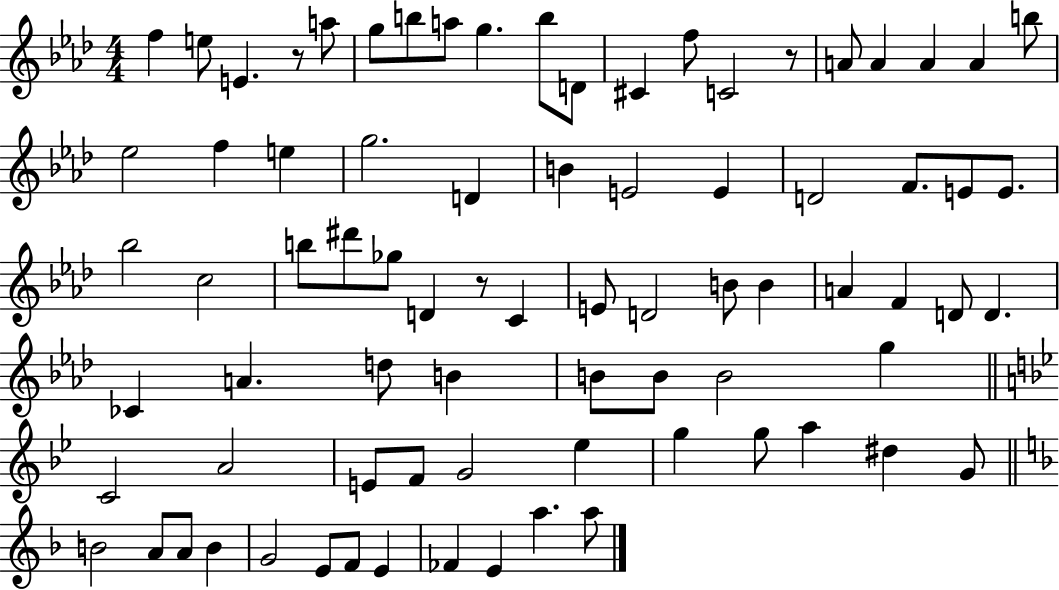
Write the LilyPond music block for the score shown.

{
  \clef treble
  \numericTimeSignature
  \time 4/4
  \key aes \major
  f''4 e''8 e'4. r8 a''8 | g''8 b''8 a''8 g''4. b''8 d'8 | cis'4 f''8 c'2 r8 | a'8 a'4 a'4 a'4 b''8 | \break ees''2 f''4 e''4 | g''2. d'4 | b'4 e'2 e'4 | d'2 f'8. e'8 e'8. | \break bes''2 c''2 | b''8 dis'''8 ges''8 d'4 r8 c'4 | e'8 d'2 b'8 b'4 | a'4 f'4 d'8 d'4. | \break ces'4 a'4. d''8 b'4 | b'8 b'8 b'2 g''4 | \bar "||" \break \key g \minor c'2 a'2 | e'8 f'8 g'2 ees''4 | g''4 g''8 a''4 dis''4 g'8 | \bar "||" \break \key f \major b'2 a'8 a'8 b'4 | g'2 e'8 f'8 e'4 | fes'4 e'4 a''4. a''8 | \bar "|."
}